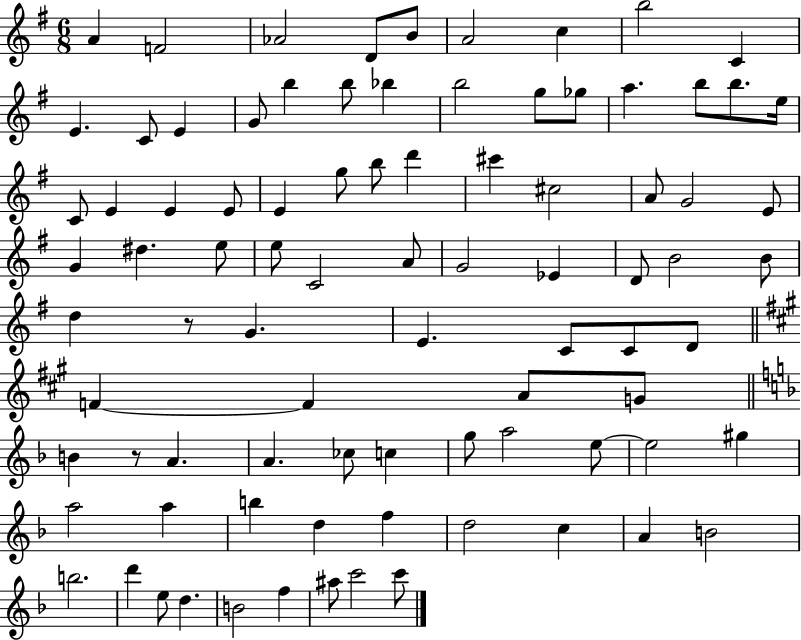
A4/q F4/h Ab4/h D4/e B4/e A4/h C5/q B5/h C4/q E4/q. C4/e E4/q G4/e B5/q B5/e Bb5/q B5/h G5/e Gb5/e A5/q. B5/e B5/e. E5/s C4/e E4/q E4/q E4/e E4/q G5/e B5/e D6/q C#6/q C#5/h A4/e G4/h E4/e G4/q D#5/q. E5/e E5/e C4/h A4/e G4/h Eb4/q D4/e B4/h B4/e D5/q R/e G4/q. E4/q. C4/e C4/e D4/e F4/q F4/q A4/e G4/e B4/q R/e A4/q. A4/q. Cb5/e C5/q G5/e A5/h E5/e E5/h G#5/q A5/h A5/q B5/q D5/q F5/q D5/h C5/q A4/q B4/h B5/h. D6/q E5/e D5/q. B4/h F5/q A#5/e C6/h C6/e